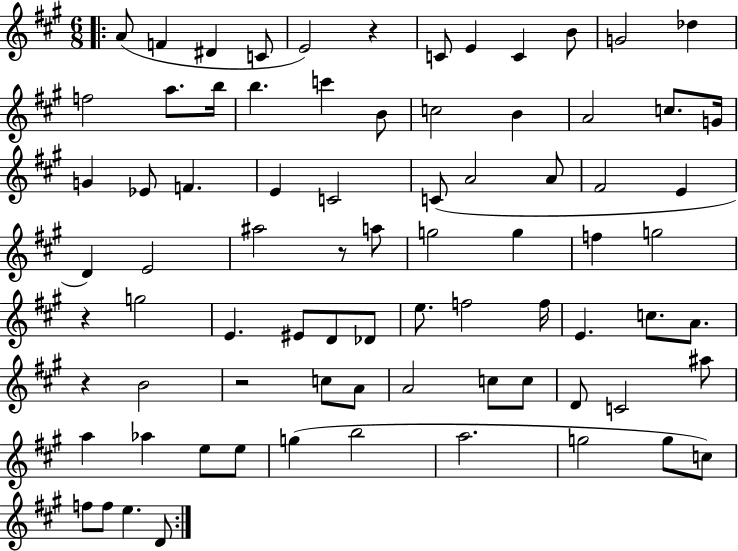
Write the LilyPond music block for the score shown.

{
  \clef treble
  \numericTimeSignature
  \time 6/8
  \key a \major
  \repeat volta 2 { \bar ".|:" a'8( f'4 dis'4 c'8 | e'2) r4 | c'8 e'4 c'4 b'8 | g'2 des''4 | \break f''2 a''8. b''16 | b''4. c'''4 b'8 | c''2 b'4 | a'2 c''8. g'16 | \break g'4 ees'8 f'4. | e'4 c'2 | c'8( a'2 a'8 | fis'2 e'4 | \break d'4) e'2 | ais''2 r8 a''8 | g''2 g''4 | f''4 g''2 | \break r4 g''2 | e'4. eis'8 d'8 des'8 | e''8. f''2 f''16 | e'4. c''8. a'8. | \break r4 b'2 | r2 c''8 a'8 | a'2 c''8 c''8 | d'8 c'2 ais''8 | \break a''4 aes''4 e''8 e''8 | g''4( b''2 | a''2. | g''2 g''8 c''8) | \break f''8 f''8 e''4. d'8 | }
}